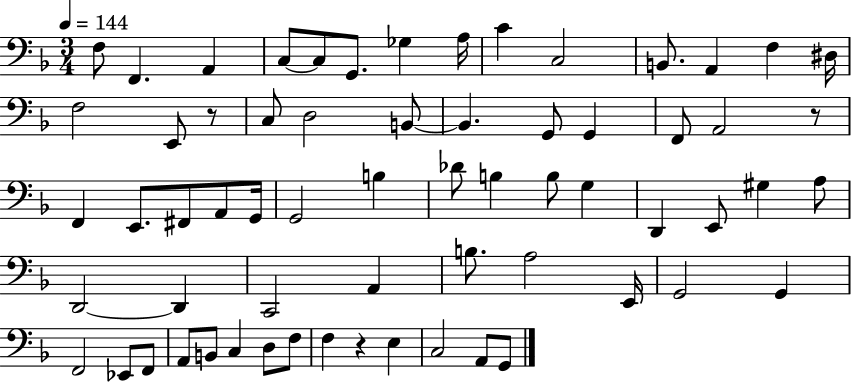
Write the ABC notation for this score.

X:1
T:
M:3/4
L:1/8
Q:1/4=144
K:F clef=bass
F, F,,3 A,,2 | C,- C, G,,3/2 _G,2 A,/2 | C2 C,4 | =B,,3/2 A,,2 F,2 ^D,/2 |
F,4 E,, z | C, D,4 =B,,- | =B,,3 G,, G,,2 | F,, A,,4 z |
F,,2 E,,3/2 ^F,, A,, G,,/2 | G,,4 =B,2 | _D =B,2 =B, G,2 | D,,2 E,, ^G,2 A, |
D,,4- D,,2 | C,,4 A,,2 | =B,3/2 A,4 E,,/2 | G,,4 G,,2 |
F,,4 _E,, F,, | A,, =B,, C,2 D, F, | F,2 z2 E,2 | C,4 A,, G,, |]